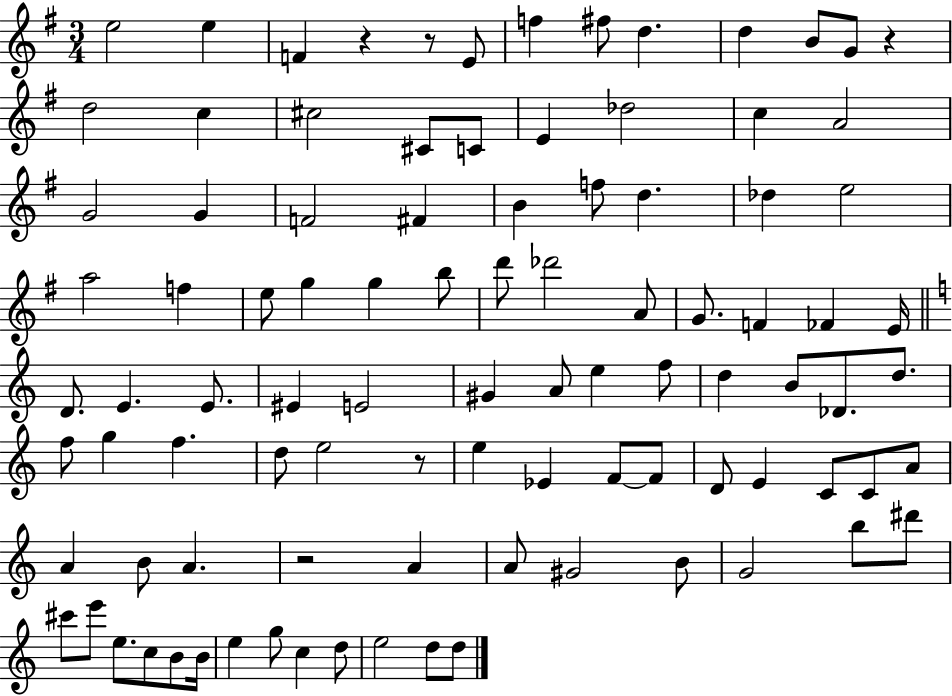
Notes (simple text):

E5/h E5/q F4/q R/q R/e E4/e F5/q F#5/e D5/q. D5/q B4/e G4/e R/q D5/h C5/q C#5/h C#4/e C4/e E4/q Db5/h C5/q A4/h G4/h G4/q F4/h F#4/q B4/q F5/e D5/q. Db5/q E5/h A5/h F5/q E5/e G5/q G5/q B5/e D6/e Db6/h A4/e G4/e. F4/q Fb4/q E4/s D4/e. E4/q. E4/e. E#4/q E4/h G#4/q A4/e E5/q F5/e D5/q B4/e Db4/e. D5/e. F5/e G5/q F5/q. D5/e E5/h R/e E5/q Eb4/q F4/e F4/e D4/e E4/q C4/e C4/e A4/e A4/q B4/e A4/q. R/h A4/q A4/e G#4/h B4/e G4/h B5/e D#6/e C#6/e E6/e E5/e. C5/e B4/e B4/s E5/q G5/e C5/q D5/e E5/h D5/e D5/e